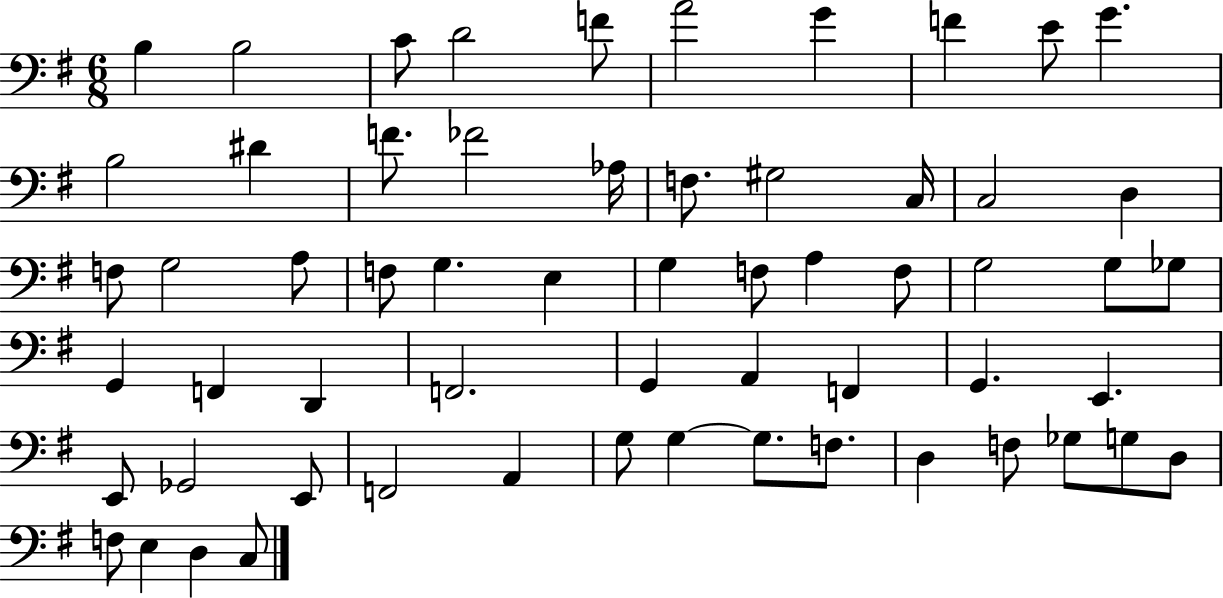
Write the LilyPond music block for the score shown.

{
  \clef bass
  \numericTimeSignature
  \time 6/8
  \key g \major
  b4 b2 | c'8 d'2 f'8 | a'2 g'4 | f'4 e'8 g'4. | \break b2 dis'4 | f'8. fes'2 aes16 | f8. gis2 c16 | c2 d4 | \break f8 g2 a8 | f8 g4. e4 | g4 f8 a4 f8 | g2 g8 ges8 | \break g,4 f,4 d,4 | f,2. | g,4 a,4 f,4 | g,4. e,4. | \break e,8 ges,2 e,8 | f,2 a,4 | g8 g4~ g8. f8. | d4 f8 ges8 g8 d8 | \break f8 e4 d4 c8 | \bar "|."
}